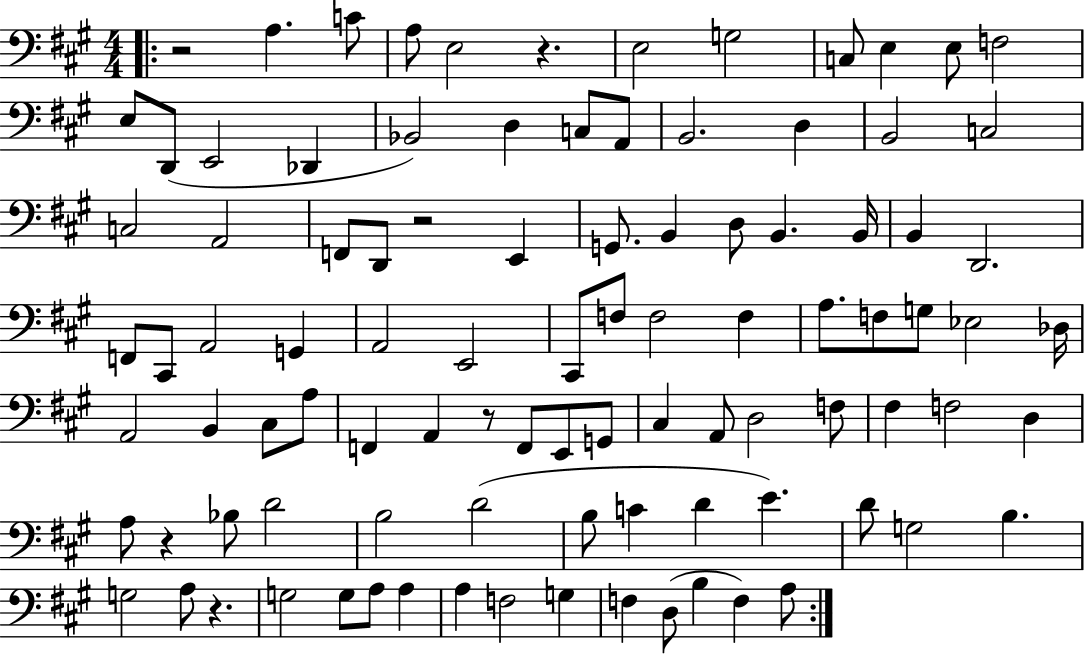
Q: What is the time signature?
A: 4/4